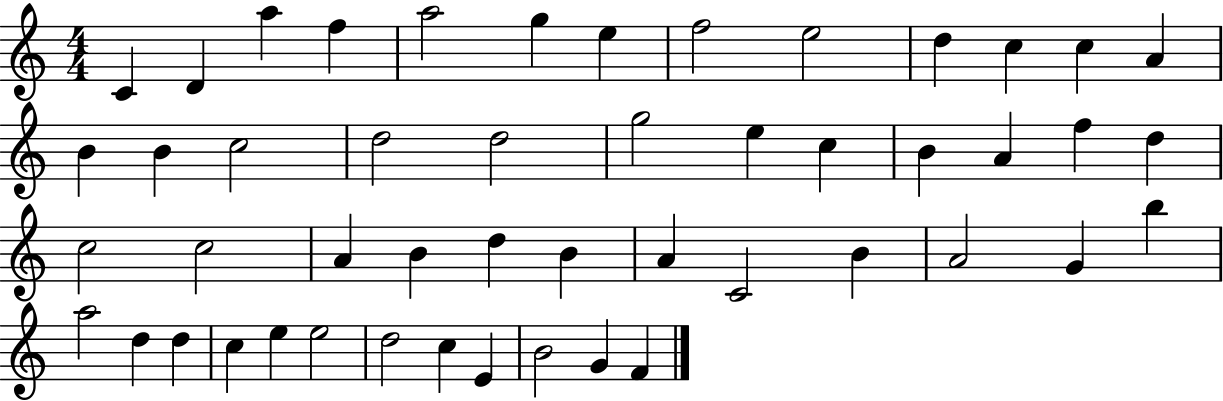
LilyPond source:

{
  \clef treble
  \numericTimeSignature
  \time 4/4
  \key c \major
  c'4 d'4 a''4 f''4 | a''2 g''4 e''4 | f''2 e''2 | d''4 c''4 c''4 a'4 | \break b'4 b'4 c''2 | d''2 d''2 | g''2 e''4 c''4 | b'4 a'4 f''4 d''4 | \break c''2 c''2 | a'4 b'4 d''4 b'4 | a'4 c'2 b'4 | a'2 g'4 b''4 | \break a''2 d''4 d''4 | c''4 e''4 e''2 | d''2 c''4 e'4 | b'2 g'4 f'4 | \break \bar "|."
}